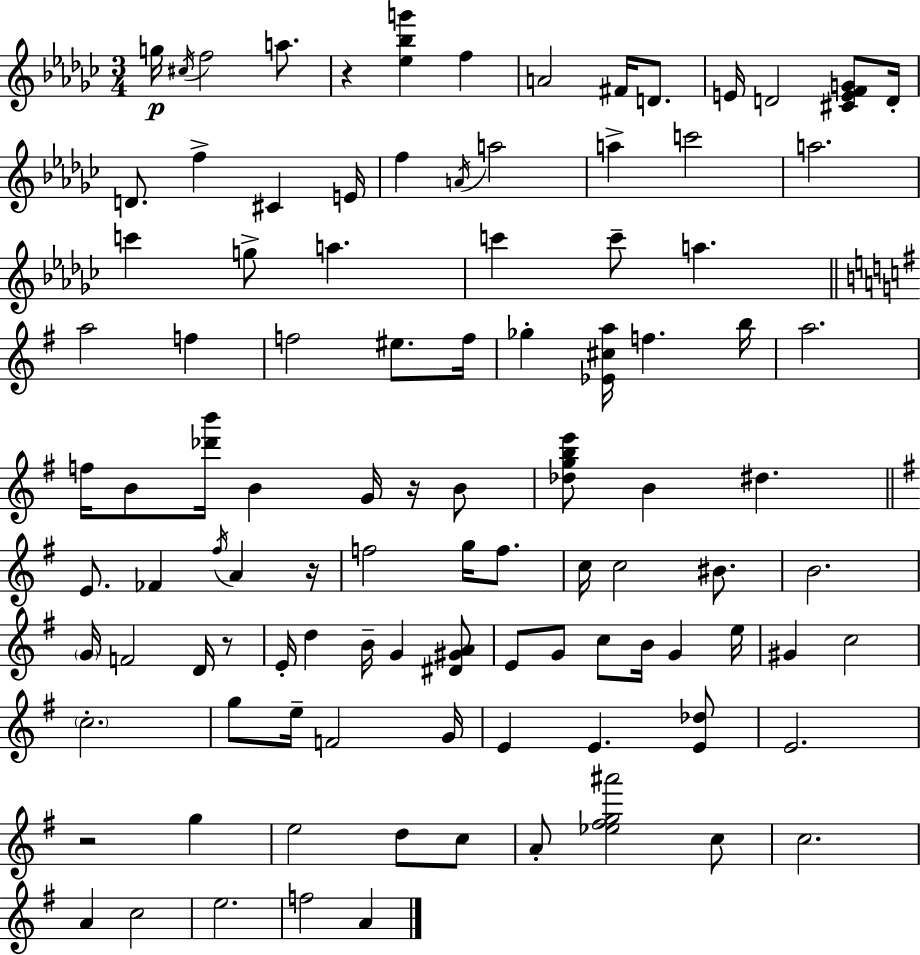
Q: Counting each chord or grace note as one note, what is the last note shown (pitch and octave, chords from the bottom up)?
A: A4